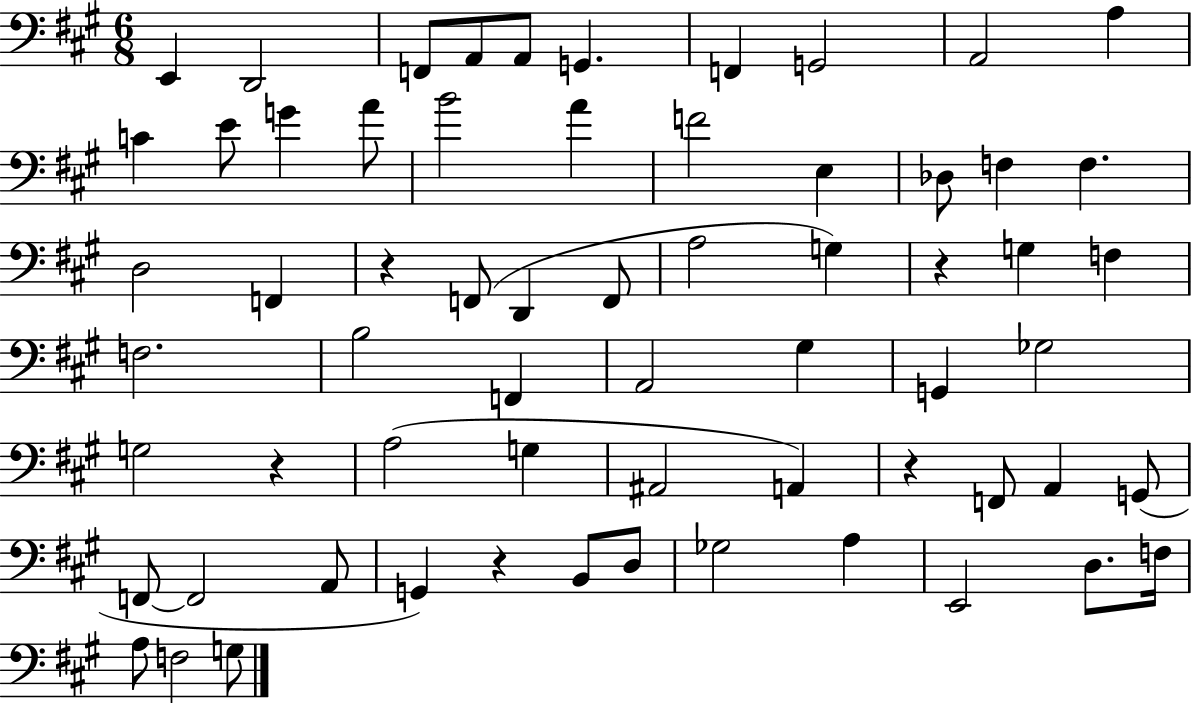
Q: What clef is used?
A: bass